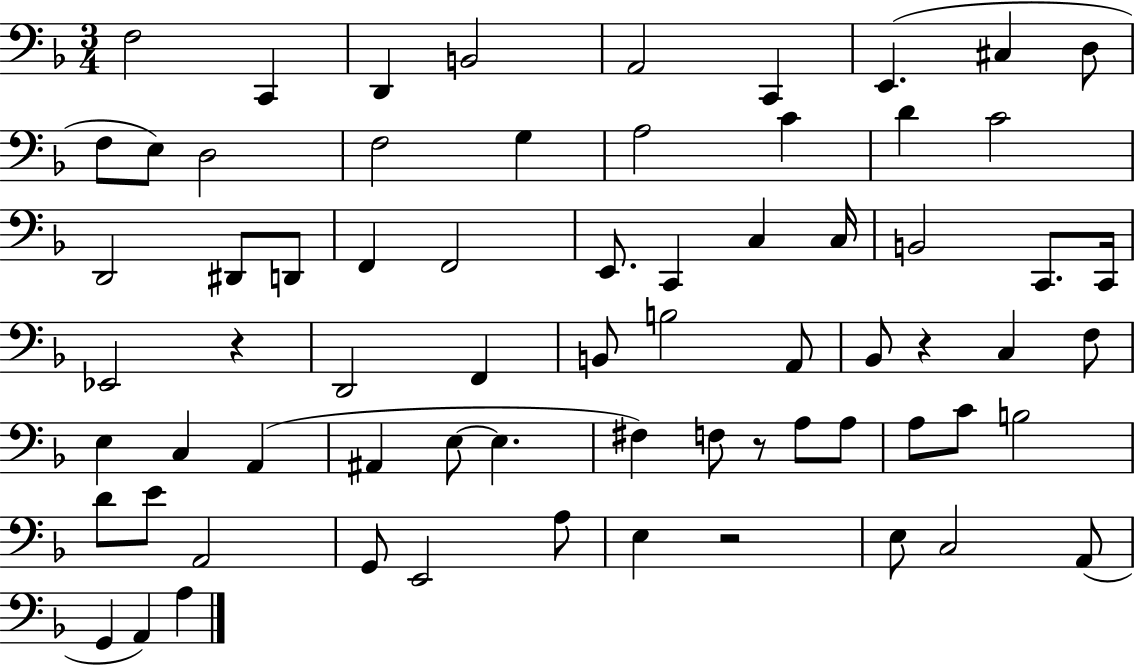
F3/h C2/q D2/q B2/h A2/h C2/q E2/q. C#3/q D3/e F3/e E3/e D3/h F3/h G3/q A3/h C4/q D4/q C4/h D2/h D#2/e D2/e F2/q F2/h E2/e. C2/q C3/q C3/s B2/h C2/e. C2/s Eb2/h R/q D2/h F2/q B2/e B3/h A2/e Bb2/e R/q C3/q F3/e E3/q C3/q A2/q A#2/q E3/e E3/q. F#3/q F3/e R/e A3/e A3/e A3/e C4/e B3/h D4/e E4/e A2/h G2/e E2/h A3/e E3/q R/h E3/e C3/h A2/e G2/q A2/q A3/q